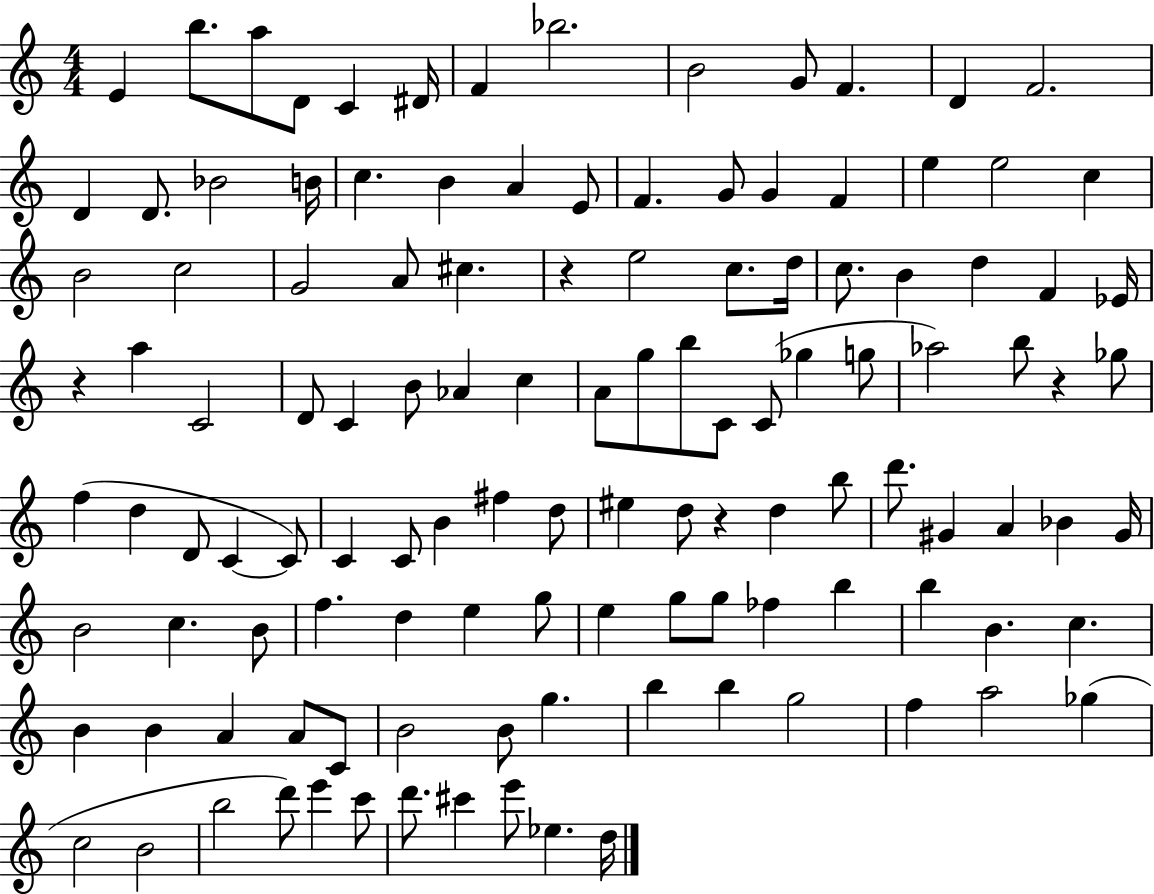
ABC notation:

X:1
T:
M:4/4
L:1/8
K:C
E2 b3/2 a D C2 ^D/2 | F2 _b6 | B4 G F3 | D2 F6 |
D2 D3/2 _B4 =B/2 | c3 B2 A2 E | F3 G G2 F2 | e2 e4 c2 |
B4 c4 | G4 A ^c3 | z2 e4 c3/2 d/2 | c3/2 B2 d2 F2 _E/2 |
z2 a2 C4 | D C2 B _A2 c2 | A g b C (C _g2 =g | _a4) b z2 _g |
(f2 d2 D C2- C) | C2 C B2 ^f2 d | ^e2 d z2 d2 b | d'3/2 ^G2 A2 _B2 ^G/2 |
B4 c3 B | f3 d2 e2 g | e2 g g _f2 b2 | b2 B3 c3 |
B2 B2 A2 A C | B4 B g3 | b2 b2 g4 | f2 a4 (_g2 |
c4 B4 | b4 d') e'2 c' | d'3/2 ^c'2 e' _e3 d/2 |]